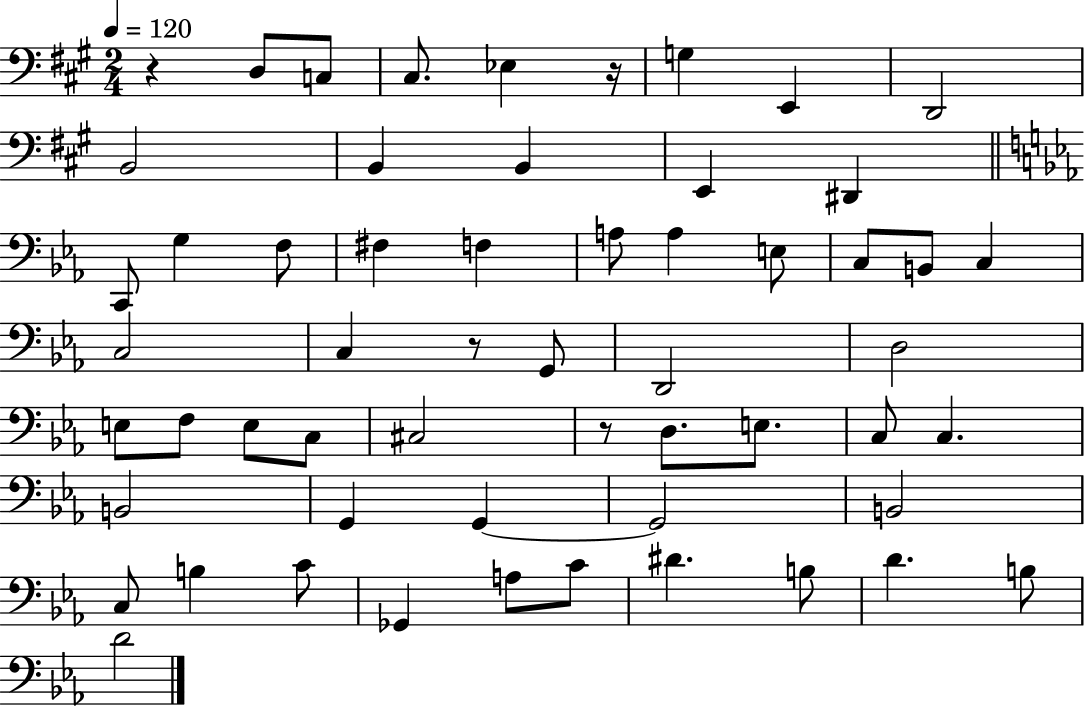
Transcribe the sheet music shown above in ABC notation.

X:1
T:
M:2/4
L:1/8
Q:1/4=120
K:A clef=bass
z2 D, =C, | C,3/2 _E,2 z/2 | =G,2 E,,2 | D,,4 |
B,,4 | B,,2 B,,2 | E,,2 ^D,,2 ||
K:Eb clef=bass
C,, G,2 F, | ^F,2 =F,2 | =A, =A,2 =E, | C, =B,, C,2 |
C,4 | C,2 z G,, | D,,4 | D,4 |
=E, F, =E, C, | ^C,4 | z D,3/2 =E,3/2 | C, C,3 |
=B,,4 | G,,2 G,,2- | G,,4 | =B,,4 |
C, =B,2 C | _G,,2 =A, C | ^D3 =B, | D3 =B, |
D4 |]